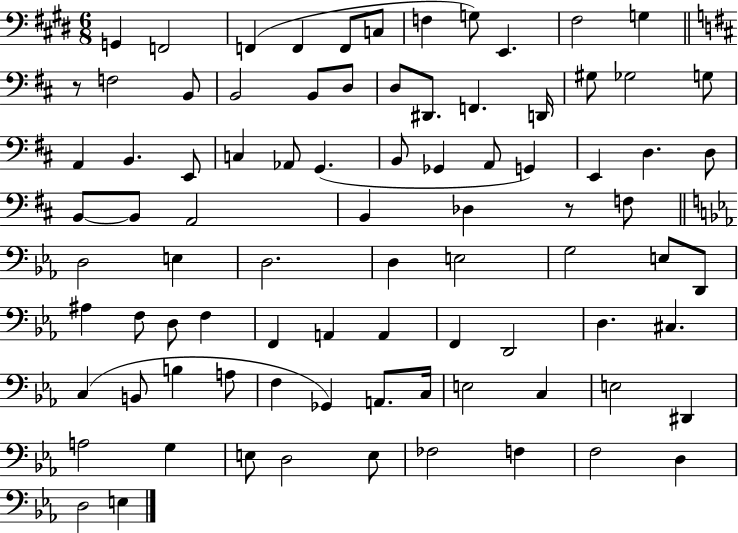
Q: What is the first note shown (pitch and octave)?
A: G2